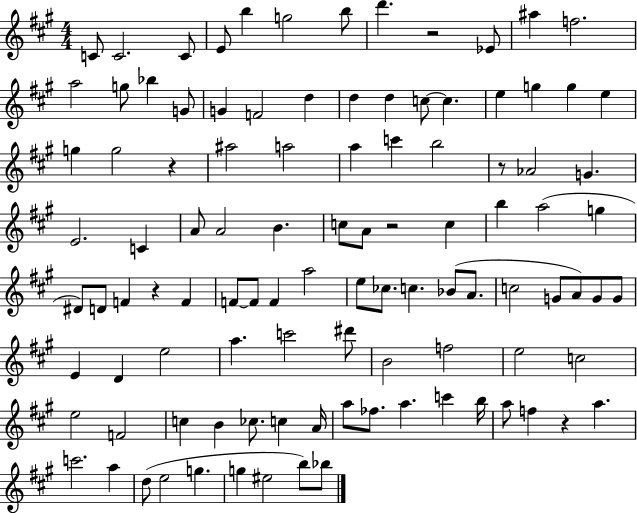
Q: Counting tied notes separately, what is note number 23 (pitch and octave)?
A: E5